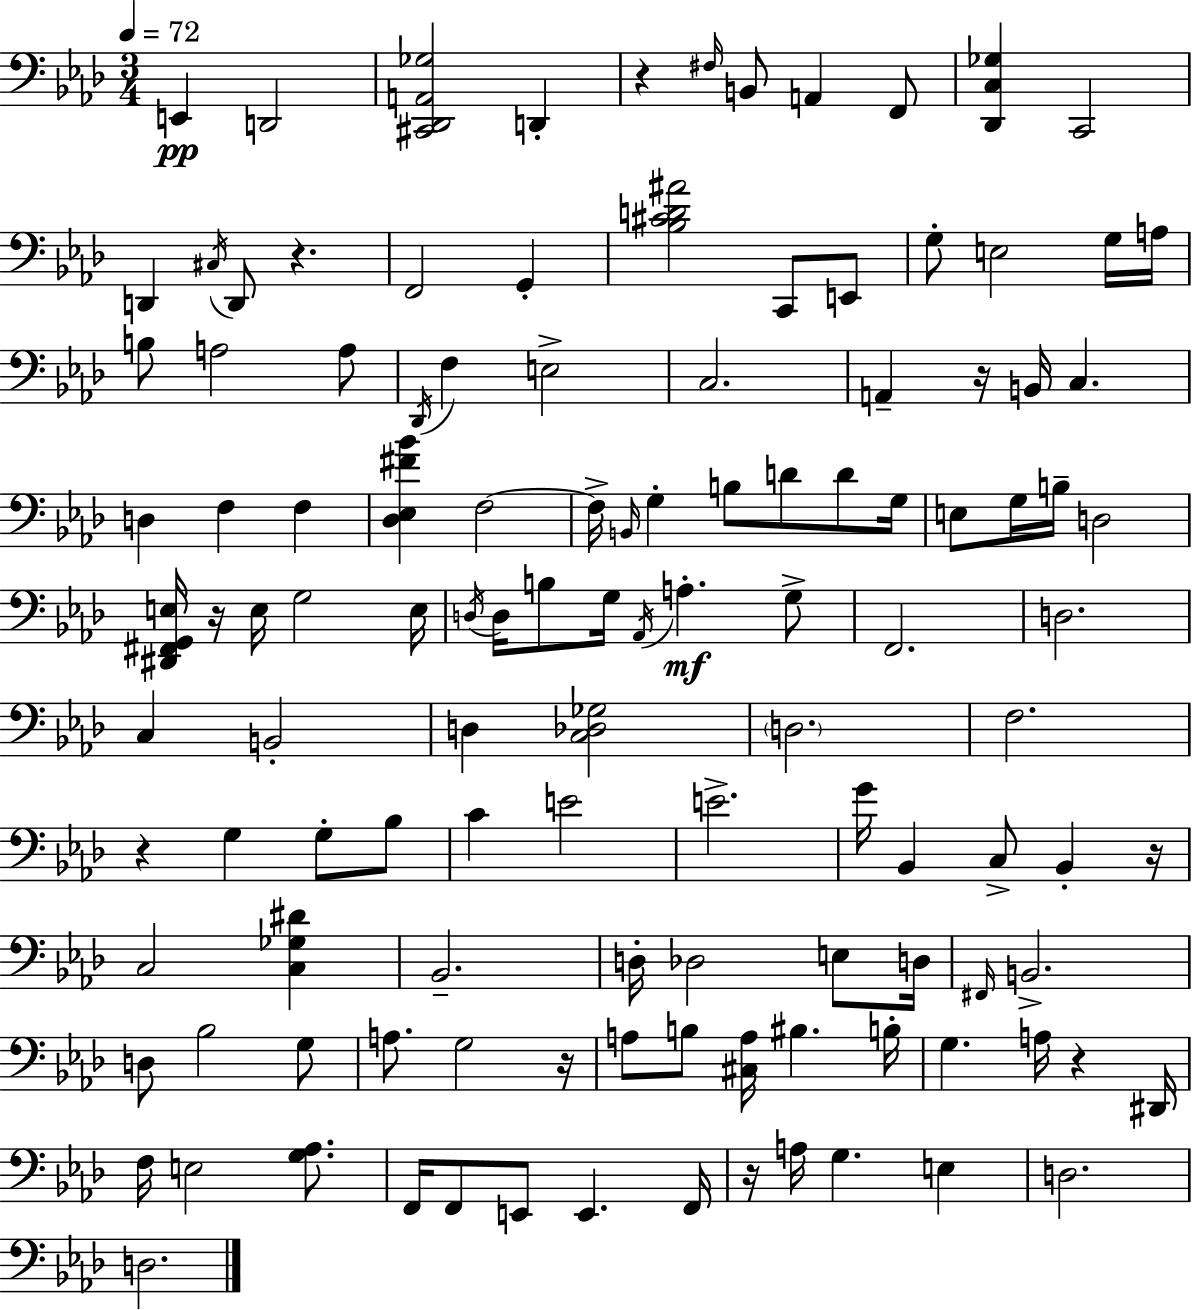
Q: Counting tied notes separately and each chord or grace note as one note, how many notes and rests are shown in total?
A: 121